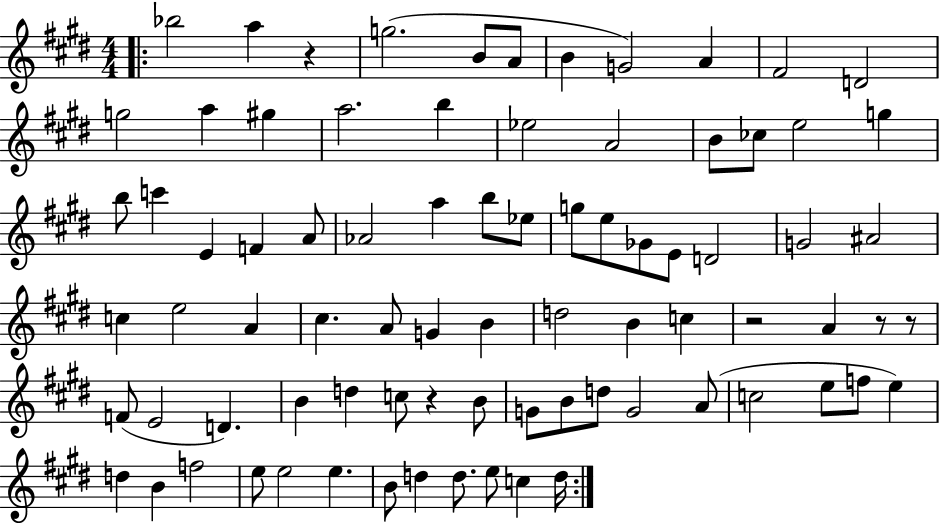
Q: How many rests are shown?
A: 5